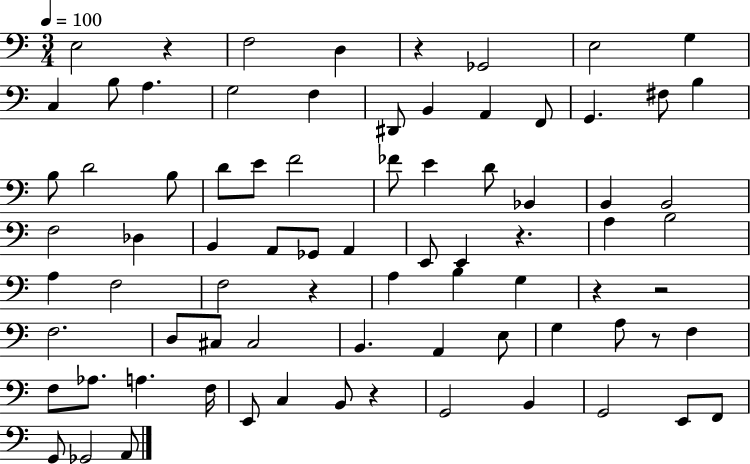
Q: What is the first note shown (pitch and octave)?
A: E3